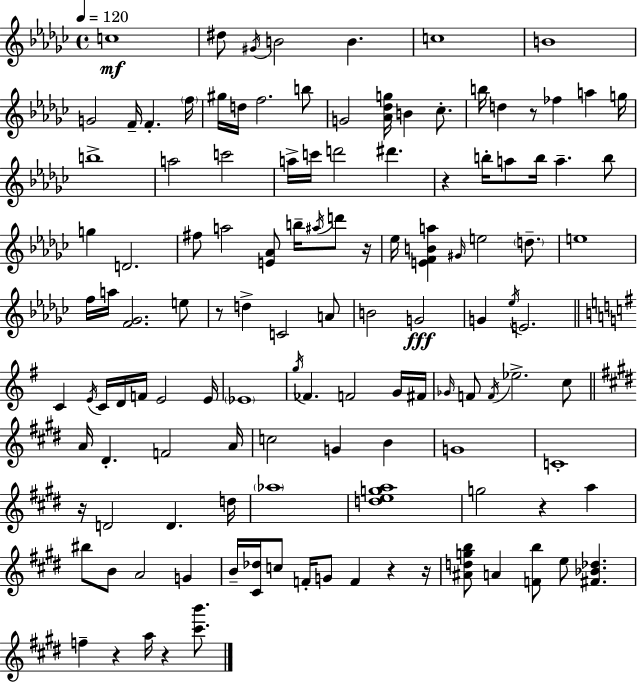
X:1
T:
M:C
L:1/8
Q:1/4=120
K:Ebm
!mf!=c8 | ^d {/^G/2} =B4 =B3 | =c8 | =B8 |
=G4 !tenuto!F/2 .F3 f/2 | ^g/2 =d/2 f6 =b | =G4 [Ad=g]/2 =B2 .c3/2 | =b/2 =d2 z _f2 =a2 =g/2 |
!accent!=b8 | =a4 =c'4 | !accent!=a/2 =c'/2 =d'4 ^d'3 | z2 .=b/2 =a =b/2 !tenuto!=a3 =b |
=g2 =D6 | ^f =a4 [=E_A] !tenuto!=b/2 {/^a/2} =d' z/2 | e/2 [=EF=B=a]2 {^G/2} =e4 !tenuto!=d3/2 | =e8 |
f/2 =a/2 [FG]6 =e | z !accent!=d2 =C4 =A | =B4 !fff!=G4 | =G2 {/e/2} =E6 ||
K:G
C2 {/E/2} C/2 D/2 =F/2 E4 E/2 | _E8 | {/g/2} _F3 =F4 G/2 ^F/2 | {_G/2} =F {/=F/2} !accent!_e6 c ||
K:E
A/2 .D3 =F4 A/2 | =c4 =G2 B2 | =G8 | .=C8 |
z/2 =D4 =D3 =d/2 | _a8 | [=de=ga]8 | =g4 z2 a2 |
^b =B A4 =G2 | !tenuto!B/2 [C_d]/2 =c .=F/2 =G =F2 z2 z/2 | [^A=d=gb] =A2 [=Fb] e [^F_B_d]3 | !tenuto!=f2 z2 a/2 z2 [c'b']3/2 |]